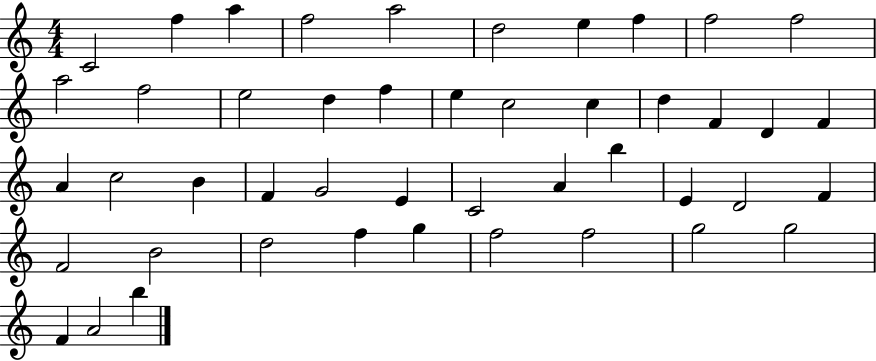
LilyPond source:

{
  \clef treble
  \numericTimeSignature
  \time 4/4
  \key c \major
  c'2 f''4 a''4 | f''2 a''2 | d''2 e''4 f''4 | f''2 f''2 | \break a''2 f''2 | e''2 d''4 f''4 | e''4 c''2 c''4 | d''4 f'4 d'4 f'4 | \break a'4 c''2 b'4 | f'4 g'2 e'4 | c'2 a'4 b''4 | e'4 d'2 f'4 | \break f'2 b'2 | d''2 f''4 g''4 | f''2 f''2 | g''2 g''2 | \break f'4 a'2 b''4 | \bar "|."
}